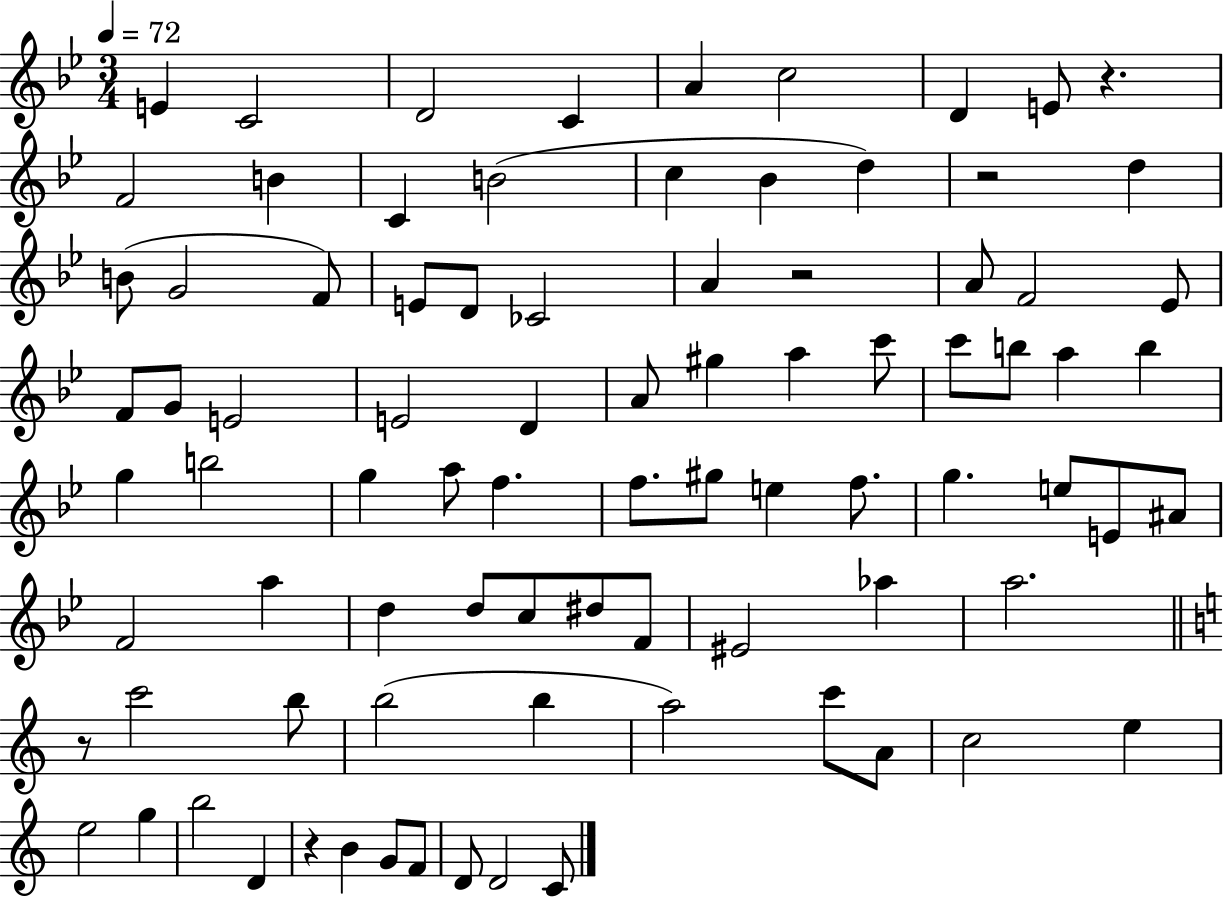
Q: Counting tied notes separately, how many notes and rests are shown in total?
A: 86